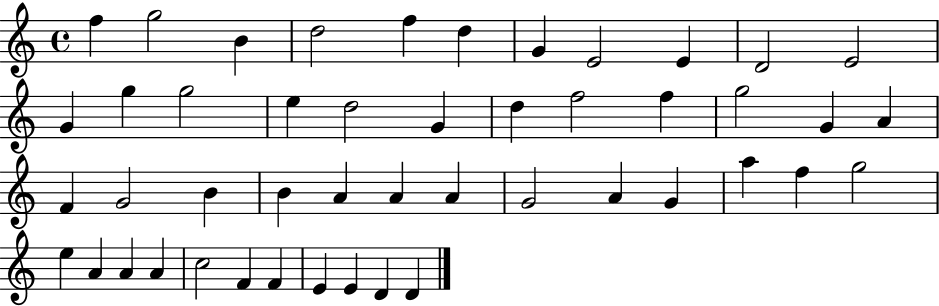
F5/q G5/h B4/q D5/h F5/q D5/q G4/q E4/h E4/q D4/h E4/h G4/q G5/q G5/h E5/q D5/h G4/q D5/q F5/h F5/q G5/h G4/q A4/q F4/q G4/h B4/q B4/q A4/q A4/q A4/q G4/h A4/q G4/q A5/q F5/q G5/h E5/q A4/q A4/q A4/q C5/h F4/q F4/q E4/q E4/q D4/q D4/q